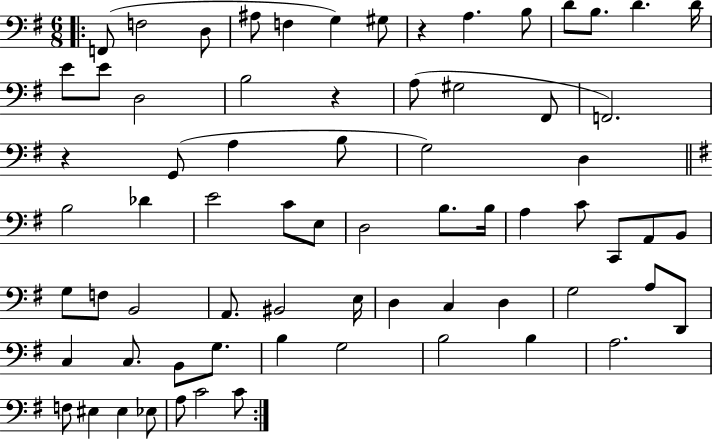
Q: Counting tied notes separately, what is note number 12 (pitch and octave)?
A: D4